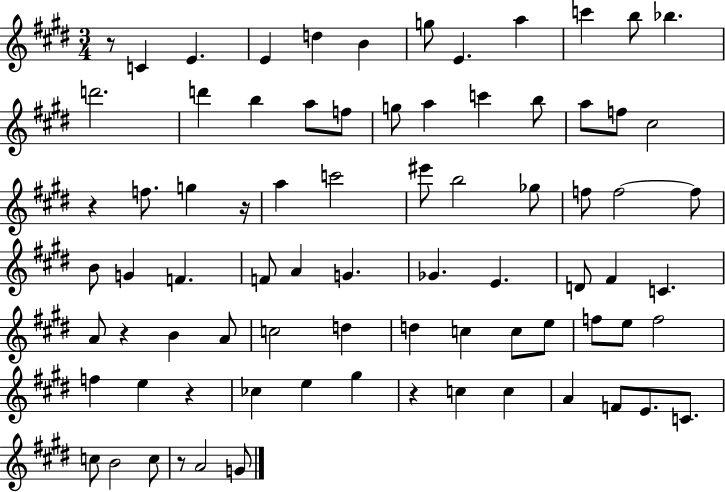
X:1
T:
M:3/4
L:1/8
K:E
z =C2 E3 | E2 =d2 B2 | =g E3 a2 | =c'2 b _b3 |
=d'6 | =d'2 b2 a =f | =g a2 =c'2 b | a =f c4 |
z2 =f3/2 =g2 z/2 | a2 =c'4 | ^e' b4 _g | =f =f4- =f |
B =G2 =F3 | =F A2 =G3 | _G3 E3 | =D F2 =C3 |
A z2 B2 A | =c4 =d2 | =d2 =c2 =c e | =f e =f4 |
=f2 e2 z2 | _c2 e2 g2 | z2 =c2 =c2 | A2 =F E3/2 =C3/2 |
=c B4 =c | z A4 =G |]